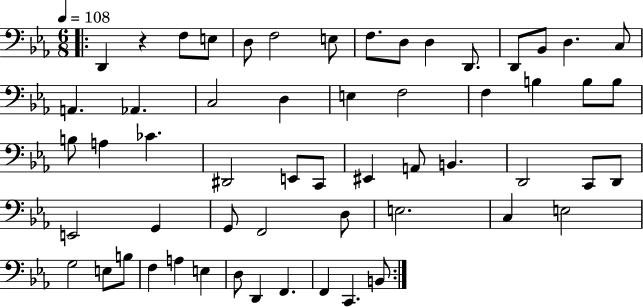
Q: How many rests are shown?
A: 1